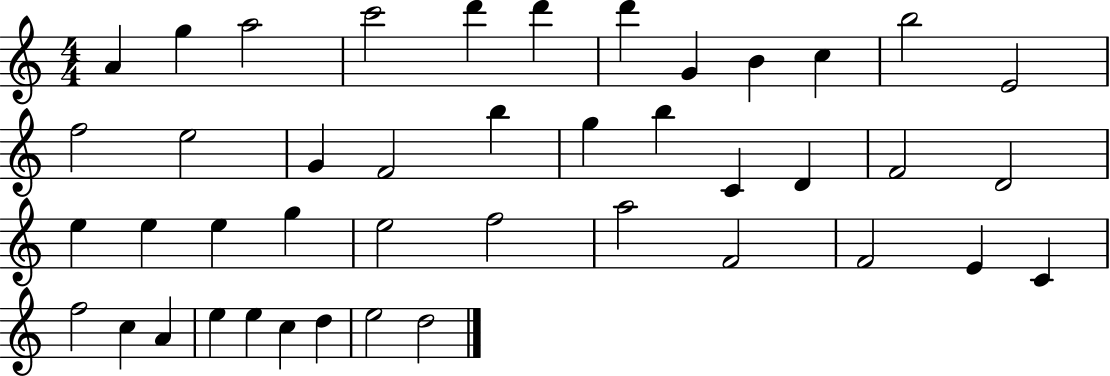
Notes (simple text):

A4/q G5/q A5/h C6/h D6/q D6/q D6/q G4/q B4/q C5/q B5/h E4/h F5/h E5/h G4/q F4/h B5/q G5/q B5/q C4/q D4/q F4/h D4/h E5/q E5/q E5/q G5/q E5/h F5/h A5/h F4/h F4/h E4/q C4/q F5/h C5/q A4/q E5/q E5/q C5/q D5/q E5/h D5/h